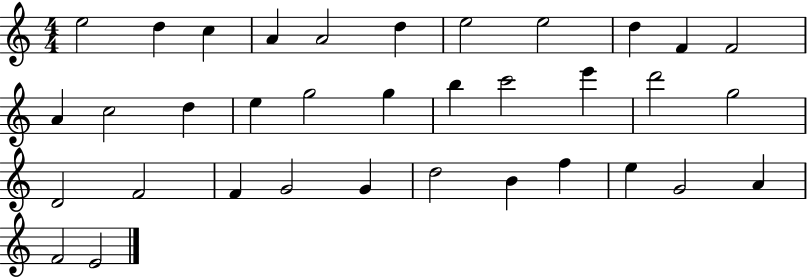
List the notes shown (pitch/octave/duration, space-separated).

E5/h D5/q C5/q A4/q A4/h D5/q E5/h E5/h D5/q F4/q F4/h A4/q C5/h D5/q E5/q G5/h G5/q B5/q C6/h E6/q D6/h G5/h D4/h F4/h F4/q G4/h G4/q D5/h B4/q F5/q E5/q G4/h A4/q F4/h E4/h